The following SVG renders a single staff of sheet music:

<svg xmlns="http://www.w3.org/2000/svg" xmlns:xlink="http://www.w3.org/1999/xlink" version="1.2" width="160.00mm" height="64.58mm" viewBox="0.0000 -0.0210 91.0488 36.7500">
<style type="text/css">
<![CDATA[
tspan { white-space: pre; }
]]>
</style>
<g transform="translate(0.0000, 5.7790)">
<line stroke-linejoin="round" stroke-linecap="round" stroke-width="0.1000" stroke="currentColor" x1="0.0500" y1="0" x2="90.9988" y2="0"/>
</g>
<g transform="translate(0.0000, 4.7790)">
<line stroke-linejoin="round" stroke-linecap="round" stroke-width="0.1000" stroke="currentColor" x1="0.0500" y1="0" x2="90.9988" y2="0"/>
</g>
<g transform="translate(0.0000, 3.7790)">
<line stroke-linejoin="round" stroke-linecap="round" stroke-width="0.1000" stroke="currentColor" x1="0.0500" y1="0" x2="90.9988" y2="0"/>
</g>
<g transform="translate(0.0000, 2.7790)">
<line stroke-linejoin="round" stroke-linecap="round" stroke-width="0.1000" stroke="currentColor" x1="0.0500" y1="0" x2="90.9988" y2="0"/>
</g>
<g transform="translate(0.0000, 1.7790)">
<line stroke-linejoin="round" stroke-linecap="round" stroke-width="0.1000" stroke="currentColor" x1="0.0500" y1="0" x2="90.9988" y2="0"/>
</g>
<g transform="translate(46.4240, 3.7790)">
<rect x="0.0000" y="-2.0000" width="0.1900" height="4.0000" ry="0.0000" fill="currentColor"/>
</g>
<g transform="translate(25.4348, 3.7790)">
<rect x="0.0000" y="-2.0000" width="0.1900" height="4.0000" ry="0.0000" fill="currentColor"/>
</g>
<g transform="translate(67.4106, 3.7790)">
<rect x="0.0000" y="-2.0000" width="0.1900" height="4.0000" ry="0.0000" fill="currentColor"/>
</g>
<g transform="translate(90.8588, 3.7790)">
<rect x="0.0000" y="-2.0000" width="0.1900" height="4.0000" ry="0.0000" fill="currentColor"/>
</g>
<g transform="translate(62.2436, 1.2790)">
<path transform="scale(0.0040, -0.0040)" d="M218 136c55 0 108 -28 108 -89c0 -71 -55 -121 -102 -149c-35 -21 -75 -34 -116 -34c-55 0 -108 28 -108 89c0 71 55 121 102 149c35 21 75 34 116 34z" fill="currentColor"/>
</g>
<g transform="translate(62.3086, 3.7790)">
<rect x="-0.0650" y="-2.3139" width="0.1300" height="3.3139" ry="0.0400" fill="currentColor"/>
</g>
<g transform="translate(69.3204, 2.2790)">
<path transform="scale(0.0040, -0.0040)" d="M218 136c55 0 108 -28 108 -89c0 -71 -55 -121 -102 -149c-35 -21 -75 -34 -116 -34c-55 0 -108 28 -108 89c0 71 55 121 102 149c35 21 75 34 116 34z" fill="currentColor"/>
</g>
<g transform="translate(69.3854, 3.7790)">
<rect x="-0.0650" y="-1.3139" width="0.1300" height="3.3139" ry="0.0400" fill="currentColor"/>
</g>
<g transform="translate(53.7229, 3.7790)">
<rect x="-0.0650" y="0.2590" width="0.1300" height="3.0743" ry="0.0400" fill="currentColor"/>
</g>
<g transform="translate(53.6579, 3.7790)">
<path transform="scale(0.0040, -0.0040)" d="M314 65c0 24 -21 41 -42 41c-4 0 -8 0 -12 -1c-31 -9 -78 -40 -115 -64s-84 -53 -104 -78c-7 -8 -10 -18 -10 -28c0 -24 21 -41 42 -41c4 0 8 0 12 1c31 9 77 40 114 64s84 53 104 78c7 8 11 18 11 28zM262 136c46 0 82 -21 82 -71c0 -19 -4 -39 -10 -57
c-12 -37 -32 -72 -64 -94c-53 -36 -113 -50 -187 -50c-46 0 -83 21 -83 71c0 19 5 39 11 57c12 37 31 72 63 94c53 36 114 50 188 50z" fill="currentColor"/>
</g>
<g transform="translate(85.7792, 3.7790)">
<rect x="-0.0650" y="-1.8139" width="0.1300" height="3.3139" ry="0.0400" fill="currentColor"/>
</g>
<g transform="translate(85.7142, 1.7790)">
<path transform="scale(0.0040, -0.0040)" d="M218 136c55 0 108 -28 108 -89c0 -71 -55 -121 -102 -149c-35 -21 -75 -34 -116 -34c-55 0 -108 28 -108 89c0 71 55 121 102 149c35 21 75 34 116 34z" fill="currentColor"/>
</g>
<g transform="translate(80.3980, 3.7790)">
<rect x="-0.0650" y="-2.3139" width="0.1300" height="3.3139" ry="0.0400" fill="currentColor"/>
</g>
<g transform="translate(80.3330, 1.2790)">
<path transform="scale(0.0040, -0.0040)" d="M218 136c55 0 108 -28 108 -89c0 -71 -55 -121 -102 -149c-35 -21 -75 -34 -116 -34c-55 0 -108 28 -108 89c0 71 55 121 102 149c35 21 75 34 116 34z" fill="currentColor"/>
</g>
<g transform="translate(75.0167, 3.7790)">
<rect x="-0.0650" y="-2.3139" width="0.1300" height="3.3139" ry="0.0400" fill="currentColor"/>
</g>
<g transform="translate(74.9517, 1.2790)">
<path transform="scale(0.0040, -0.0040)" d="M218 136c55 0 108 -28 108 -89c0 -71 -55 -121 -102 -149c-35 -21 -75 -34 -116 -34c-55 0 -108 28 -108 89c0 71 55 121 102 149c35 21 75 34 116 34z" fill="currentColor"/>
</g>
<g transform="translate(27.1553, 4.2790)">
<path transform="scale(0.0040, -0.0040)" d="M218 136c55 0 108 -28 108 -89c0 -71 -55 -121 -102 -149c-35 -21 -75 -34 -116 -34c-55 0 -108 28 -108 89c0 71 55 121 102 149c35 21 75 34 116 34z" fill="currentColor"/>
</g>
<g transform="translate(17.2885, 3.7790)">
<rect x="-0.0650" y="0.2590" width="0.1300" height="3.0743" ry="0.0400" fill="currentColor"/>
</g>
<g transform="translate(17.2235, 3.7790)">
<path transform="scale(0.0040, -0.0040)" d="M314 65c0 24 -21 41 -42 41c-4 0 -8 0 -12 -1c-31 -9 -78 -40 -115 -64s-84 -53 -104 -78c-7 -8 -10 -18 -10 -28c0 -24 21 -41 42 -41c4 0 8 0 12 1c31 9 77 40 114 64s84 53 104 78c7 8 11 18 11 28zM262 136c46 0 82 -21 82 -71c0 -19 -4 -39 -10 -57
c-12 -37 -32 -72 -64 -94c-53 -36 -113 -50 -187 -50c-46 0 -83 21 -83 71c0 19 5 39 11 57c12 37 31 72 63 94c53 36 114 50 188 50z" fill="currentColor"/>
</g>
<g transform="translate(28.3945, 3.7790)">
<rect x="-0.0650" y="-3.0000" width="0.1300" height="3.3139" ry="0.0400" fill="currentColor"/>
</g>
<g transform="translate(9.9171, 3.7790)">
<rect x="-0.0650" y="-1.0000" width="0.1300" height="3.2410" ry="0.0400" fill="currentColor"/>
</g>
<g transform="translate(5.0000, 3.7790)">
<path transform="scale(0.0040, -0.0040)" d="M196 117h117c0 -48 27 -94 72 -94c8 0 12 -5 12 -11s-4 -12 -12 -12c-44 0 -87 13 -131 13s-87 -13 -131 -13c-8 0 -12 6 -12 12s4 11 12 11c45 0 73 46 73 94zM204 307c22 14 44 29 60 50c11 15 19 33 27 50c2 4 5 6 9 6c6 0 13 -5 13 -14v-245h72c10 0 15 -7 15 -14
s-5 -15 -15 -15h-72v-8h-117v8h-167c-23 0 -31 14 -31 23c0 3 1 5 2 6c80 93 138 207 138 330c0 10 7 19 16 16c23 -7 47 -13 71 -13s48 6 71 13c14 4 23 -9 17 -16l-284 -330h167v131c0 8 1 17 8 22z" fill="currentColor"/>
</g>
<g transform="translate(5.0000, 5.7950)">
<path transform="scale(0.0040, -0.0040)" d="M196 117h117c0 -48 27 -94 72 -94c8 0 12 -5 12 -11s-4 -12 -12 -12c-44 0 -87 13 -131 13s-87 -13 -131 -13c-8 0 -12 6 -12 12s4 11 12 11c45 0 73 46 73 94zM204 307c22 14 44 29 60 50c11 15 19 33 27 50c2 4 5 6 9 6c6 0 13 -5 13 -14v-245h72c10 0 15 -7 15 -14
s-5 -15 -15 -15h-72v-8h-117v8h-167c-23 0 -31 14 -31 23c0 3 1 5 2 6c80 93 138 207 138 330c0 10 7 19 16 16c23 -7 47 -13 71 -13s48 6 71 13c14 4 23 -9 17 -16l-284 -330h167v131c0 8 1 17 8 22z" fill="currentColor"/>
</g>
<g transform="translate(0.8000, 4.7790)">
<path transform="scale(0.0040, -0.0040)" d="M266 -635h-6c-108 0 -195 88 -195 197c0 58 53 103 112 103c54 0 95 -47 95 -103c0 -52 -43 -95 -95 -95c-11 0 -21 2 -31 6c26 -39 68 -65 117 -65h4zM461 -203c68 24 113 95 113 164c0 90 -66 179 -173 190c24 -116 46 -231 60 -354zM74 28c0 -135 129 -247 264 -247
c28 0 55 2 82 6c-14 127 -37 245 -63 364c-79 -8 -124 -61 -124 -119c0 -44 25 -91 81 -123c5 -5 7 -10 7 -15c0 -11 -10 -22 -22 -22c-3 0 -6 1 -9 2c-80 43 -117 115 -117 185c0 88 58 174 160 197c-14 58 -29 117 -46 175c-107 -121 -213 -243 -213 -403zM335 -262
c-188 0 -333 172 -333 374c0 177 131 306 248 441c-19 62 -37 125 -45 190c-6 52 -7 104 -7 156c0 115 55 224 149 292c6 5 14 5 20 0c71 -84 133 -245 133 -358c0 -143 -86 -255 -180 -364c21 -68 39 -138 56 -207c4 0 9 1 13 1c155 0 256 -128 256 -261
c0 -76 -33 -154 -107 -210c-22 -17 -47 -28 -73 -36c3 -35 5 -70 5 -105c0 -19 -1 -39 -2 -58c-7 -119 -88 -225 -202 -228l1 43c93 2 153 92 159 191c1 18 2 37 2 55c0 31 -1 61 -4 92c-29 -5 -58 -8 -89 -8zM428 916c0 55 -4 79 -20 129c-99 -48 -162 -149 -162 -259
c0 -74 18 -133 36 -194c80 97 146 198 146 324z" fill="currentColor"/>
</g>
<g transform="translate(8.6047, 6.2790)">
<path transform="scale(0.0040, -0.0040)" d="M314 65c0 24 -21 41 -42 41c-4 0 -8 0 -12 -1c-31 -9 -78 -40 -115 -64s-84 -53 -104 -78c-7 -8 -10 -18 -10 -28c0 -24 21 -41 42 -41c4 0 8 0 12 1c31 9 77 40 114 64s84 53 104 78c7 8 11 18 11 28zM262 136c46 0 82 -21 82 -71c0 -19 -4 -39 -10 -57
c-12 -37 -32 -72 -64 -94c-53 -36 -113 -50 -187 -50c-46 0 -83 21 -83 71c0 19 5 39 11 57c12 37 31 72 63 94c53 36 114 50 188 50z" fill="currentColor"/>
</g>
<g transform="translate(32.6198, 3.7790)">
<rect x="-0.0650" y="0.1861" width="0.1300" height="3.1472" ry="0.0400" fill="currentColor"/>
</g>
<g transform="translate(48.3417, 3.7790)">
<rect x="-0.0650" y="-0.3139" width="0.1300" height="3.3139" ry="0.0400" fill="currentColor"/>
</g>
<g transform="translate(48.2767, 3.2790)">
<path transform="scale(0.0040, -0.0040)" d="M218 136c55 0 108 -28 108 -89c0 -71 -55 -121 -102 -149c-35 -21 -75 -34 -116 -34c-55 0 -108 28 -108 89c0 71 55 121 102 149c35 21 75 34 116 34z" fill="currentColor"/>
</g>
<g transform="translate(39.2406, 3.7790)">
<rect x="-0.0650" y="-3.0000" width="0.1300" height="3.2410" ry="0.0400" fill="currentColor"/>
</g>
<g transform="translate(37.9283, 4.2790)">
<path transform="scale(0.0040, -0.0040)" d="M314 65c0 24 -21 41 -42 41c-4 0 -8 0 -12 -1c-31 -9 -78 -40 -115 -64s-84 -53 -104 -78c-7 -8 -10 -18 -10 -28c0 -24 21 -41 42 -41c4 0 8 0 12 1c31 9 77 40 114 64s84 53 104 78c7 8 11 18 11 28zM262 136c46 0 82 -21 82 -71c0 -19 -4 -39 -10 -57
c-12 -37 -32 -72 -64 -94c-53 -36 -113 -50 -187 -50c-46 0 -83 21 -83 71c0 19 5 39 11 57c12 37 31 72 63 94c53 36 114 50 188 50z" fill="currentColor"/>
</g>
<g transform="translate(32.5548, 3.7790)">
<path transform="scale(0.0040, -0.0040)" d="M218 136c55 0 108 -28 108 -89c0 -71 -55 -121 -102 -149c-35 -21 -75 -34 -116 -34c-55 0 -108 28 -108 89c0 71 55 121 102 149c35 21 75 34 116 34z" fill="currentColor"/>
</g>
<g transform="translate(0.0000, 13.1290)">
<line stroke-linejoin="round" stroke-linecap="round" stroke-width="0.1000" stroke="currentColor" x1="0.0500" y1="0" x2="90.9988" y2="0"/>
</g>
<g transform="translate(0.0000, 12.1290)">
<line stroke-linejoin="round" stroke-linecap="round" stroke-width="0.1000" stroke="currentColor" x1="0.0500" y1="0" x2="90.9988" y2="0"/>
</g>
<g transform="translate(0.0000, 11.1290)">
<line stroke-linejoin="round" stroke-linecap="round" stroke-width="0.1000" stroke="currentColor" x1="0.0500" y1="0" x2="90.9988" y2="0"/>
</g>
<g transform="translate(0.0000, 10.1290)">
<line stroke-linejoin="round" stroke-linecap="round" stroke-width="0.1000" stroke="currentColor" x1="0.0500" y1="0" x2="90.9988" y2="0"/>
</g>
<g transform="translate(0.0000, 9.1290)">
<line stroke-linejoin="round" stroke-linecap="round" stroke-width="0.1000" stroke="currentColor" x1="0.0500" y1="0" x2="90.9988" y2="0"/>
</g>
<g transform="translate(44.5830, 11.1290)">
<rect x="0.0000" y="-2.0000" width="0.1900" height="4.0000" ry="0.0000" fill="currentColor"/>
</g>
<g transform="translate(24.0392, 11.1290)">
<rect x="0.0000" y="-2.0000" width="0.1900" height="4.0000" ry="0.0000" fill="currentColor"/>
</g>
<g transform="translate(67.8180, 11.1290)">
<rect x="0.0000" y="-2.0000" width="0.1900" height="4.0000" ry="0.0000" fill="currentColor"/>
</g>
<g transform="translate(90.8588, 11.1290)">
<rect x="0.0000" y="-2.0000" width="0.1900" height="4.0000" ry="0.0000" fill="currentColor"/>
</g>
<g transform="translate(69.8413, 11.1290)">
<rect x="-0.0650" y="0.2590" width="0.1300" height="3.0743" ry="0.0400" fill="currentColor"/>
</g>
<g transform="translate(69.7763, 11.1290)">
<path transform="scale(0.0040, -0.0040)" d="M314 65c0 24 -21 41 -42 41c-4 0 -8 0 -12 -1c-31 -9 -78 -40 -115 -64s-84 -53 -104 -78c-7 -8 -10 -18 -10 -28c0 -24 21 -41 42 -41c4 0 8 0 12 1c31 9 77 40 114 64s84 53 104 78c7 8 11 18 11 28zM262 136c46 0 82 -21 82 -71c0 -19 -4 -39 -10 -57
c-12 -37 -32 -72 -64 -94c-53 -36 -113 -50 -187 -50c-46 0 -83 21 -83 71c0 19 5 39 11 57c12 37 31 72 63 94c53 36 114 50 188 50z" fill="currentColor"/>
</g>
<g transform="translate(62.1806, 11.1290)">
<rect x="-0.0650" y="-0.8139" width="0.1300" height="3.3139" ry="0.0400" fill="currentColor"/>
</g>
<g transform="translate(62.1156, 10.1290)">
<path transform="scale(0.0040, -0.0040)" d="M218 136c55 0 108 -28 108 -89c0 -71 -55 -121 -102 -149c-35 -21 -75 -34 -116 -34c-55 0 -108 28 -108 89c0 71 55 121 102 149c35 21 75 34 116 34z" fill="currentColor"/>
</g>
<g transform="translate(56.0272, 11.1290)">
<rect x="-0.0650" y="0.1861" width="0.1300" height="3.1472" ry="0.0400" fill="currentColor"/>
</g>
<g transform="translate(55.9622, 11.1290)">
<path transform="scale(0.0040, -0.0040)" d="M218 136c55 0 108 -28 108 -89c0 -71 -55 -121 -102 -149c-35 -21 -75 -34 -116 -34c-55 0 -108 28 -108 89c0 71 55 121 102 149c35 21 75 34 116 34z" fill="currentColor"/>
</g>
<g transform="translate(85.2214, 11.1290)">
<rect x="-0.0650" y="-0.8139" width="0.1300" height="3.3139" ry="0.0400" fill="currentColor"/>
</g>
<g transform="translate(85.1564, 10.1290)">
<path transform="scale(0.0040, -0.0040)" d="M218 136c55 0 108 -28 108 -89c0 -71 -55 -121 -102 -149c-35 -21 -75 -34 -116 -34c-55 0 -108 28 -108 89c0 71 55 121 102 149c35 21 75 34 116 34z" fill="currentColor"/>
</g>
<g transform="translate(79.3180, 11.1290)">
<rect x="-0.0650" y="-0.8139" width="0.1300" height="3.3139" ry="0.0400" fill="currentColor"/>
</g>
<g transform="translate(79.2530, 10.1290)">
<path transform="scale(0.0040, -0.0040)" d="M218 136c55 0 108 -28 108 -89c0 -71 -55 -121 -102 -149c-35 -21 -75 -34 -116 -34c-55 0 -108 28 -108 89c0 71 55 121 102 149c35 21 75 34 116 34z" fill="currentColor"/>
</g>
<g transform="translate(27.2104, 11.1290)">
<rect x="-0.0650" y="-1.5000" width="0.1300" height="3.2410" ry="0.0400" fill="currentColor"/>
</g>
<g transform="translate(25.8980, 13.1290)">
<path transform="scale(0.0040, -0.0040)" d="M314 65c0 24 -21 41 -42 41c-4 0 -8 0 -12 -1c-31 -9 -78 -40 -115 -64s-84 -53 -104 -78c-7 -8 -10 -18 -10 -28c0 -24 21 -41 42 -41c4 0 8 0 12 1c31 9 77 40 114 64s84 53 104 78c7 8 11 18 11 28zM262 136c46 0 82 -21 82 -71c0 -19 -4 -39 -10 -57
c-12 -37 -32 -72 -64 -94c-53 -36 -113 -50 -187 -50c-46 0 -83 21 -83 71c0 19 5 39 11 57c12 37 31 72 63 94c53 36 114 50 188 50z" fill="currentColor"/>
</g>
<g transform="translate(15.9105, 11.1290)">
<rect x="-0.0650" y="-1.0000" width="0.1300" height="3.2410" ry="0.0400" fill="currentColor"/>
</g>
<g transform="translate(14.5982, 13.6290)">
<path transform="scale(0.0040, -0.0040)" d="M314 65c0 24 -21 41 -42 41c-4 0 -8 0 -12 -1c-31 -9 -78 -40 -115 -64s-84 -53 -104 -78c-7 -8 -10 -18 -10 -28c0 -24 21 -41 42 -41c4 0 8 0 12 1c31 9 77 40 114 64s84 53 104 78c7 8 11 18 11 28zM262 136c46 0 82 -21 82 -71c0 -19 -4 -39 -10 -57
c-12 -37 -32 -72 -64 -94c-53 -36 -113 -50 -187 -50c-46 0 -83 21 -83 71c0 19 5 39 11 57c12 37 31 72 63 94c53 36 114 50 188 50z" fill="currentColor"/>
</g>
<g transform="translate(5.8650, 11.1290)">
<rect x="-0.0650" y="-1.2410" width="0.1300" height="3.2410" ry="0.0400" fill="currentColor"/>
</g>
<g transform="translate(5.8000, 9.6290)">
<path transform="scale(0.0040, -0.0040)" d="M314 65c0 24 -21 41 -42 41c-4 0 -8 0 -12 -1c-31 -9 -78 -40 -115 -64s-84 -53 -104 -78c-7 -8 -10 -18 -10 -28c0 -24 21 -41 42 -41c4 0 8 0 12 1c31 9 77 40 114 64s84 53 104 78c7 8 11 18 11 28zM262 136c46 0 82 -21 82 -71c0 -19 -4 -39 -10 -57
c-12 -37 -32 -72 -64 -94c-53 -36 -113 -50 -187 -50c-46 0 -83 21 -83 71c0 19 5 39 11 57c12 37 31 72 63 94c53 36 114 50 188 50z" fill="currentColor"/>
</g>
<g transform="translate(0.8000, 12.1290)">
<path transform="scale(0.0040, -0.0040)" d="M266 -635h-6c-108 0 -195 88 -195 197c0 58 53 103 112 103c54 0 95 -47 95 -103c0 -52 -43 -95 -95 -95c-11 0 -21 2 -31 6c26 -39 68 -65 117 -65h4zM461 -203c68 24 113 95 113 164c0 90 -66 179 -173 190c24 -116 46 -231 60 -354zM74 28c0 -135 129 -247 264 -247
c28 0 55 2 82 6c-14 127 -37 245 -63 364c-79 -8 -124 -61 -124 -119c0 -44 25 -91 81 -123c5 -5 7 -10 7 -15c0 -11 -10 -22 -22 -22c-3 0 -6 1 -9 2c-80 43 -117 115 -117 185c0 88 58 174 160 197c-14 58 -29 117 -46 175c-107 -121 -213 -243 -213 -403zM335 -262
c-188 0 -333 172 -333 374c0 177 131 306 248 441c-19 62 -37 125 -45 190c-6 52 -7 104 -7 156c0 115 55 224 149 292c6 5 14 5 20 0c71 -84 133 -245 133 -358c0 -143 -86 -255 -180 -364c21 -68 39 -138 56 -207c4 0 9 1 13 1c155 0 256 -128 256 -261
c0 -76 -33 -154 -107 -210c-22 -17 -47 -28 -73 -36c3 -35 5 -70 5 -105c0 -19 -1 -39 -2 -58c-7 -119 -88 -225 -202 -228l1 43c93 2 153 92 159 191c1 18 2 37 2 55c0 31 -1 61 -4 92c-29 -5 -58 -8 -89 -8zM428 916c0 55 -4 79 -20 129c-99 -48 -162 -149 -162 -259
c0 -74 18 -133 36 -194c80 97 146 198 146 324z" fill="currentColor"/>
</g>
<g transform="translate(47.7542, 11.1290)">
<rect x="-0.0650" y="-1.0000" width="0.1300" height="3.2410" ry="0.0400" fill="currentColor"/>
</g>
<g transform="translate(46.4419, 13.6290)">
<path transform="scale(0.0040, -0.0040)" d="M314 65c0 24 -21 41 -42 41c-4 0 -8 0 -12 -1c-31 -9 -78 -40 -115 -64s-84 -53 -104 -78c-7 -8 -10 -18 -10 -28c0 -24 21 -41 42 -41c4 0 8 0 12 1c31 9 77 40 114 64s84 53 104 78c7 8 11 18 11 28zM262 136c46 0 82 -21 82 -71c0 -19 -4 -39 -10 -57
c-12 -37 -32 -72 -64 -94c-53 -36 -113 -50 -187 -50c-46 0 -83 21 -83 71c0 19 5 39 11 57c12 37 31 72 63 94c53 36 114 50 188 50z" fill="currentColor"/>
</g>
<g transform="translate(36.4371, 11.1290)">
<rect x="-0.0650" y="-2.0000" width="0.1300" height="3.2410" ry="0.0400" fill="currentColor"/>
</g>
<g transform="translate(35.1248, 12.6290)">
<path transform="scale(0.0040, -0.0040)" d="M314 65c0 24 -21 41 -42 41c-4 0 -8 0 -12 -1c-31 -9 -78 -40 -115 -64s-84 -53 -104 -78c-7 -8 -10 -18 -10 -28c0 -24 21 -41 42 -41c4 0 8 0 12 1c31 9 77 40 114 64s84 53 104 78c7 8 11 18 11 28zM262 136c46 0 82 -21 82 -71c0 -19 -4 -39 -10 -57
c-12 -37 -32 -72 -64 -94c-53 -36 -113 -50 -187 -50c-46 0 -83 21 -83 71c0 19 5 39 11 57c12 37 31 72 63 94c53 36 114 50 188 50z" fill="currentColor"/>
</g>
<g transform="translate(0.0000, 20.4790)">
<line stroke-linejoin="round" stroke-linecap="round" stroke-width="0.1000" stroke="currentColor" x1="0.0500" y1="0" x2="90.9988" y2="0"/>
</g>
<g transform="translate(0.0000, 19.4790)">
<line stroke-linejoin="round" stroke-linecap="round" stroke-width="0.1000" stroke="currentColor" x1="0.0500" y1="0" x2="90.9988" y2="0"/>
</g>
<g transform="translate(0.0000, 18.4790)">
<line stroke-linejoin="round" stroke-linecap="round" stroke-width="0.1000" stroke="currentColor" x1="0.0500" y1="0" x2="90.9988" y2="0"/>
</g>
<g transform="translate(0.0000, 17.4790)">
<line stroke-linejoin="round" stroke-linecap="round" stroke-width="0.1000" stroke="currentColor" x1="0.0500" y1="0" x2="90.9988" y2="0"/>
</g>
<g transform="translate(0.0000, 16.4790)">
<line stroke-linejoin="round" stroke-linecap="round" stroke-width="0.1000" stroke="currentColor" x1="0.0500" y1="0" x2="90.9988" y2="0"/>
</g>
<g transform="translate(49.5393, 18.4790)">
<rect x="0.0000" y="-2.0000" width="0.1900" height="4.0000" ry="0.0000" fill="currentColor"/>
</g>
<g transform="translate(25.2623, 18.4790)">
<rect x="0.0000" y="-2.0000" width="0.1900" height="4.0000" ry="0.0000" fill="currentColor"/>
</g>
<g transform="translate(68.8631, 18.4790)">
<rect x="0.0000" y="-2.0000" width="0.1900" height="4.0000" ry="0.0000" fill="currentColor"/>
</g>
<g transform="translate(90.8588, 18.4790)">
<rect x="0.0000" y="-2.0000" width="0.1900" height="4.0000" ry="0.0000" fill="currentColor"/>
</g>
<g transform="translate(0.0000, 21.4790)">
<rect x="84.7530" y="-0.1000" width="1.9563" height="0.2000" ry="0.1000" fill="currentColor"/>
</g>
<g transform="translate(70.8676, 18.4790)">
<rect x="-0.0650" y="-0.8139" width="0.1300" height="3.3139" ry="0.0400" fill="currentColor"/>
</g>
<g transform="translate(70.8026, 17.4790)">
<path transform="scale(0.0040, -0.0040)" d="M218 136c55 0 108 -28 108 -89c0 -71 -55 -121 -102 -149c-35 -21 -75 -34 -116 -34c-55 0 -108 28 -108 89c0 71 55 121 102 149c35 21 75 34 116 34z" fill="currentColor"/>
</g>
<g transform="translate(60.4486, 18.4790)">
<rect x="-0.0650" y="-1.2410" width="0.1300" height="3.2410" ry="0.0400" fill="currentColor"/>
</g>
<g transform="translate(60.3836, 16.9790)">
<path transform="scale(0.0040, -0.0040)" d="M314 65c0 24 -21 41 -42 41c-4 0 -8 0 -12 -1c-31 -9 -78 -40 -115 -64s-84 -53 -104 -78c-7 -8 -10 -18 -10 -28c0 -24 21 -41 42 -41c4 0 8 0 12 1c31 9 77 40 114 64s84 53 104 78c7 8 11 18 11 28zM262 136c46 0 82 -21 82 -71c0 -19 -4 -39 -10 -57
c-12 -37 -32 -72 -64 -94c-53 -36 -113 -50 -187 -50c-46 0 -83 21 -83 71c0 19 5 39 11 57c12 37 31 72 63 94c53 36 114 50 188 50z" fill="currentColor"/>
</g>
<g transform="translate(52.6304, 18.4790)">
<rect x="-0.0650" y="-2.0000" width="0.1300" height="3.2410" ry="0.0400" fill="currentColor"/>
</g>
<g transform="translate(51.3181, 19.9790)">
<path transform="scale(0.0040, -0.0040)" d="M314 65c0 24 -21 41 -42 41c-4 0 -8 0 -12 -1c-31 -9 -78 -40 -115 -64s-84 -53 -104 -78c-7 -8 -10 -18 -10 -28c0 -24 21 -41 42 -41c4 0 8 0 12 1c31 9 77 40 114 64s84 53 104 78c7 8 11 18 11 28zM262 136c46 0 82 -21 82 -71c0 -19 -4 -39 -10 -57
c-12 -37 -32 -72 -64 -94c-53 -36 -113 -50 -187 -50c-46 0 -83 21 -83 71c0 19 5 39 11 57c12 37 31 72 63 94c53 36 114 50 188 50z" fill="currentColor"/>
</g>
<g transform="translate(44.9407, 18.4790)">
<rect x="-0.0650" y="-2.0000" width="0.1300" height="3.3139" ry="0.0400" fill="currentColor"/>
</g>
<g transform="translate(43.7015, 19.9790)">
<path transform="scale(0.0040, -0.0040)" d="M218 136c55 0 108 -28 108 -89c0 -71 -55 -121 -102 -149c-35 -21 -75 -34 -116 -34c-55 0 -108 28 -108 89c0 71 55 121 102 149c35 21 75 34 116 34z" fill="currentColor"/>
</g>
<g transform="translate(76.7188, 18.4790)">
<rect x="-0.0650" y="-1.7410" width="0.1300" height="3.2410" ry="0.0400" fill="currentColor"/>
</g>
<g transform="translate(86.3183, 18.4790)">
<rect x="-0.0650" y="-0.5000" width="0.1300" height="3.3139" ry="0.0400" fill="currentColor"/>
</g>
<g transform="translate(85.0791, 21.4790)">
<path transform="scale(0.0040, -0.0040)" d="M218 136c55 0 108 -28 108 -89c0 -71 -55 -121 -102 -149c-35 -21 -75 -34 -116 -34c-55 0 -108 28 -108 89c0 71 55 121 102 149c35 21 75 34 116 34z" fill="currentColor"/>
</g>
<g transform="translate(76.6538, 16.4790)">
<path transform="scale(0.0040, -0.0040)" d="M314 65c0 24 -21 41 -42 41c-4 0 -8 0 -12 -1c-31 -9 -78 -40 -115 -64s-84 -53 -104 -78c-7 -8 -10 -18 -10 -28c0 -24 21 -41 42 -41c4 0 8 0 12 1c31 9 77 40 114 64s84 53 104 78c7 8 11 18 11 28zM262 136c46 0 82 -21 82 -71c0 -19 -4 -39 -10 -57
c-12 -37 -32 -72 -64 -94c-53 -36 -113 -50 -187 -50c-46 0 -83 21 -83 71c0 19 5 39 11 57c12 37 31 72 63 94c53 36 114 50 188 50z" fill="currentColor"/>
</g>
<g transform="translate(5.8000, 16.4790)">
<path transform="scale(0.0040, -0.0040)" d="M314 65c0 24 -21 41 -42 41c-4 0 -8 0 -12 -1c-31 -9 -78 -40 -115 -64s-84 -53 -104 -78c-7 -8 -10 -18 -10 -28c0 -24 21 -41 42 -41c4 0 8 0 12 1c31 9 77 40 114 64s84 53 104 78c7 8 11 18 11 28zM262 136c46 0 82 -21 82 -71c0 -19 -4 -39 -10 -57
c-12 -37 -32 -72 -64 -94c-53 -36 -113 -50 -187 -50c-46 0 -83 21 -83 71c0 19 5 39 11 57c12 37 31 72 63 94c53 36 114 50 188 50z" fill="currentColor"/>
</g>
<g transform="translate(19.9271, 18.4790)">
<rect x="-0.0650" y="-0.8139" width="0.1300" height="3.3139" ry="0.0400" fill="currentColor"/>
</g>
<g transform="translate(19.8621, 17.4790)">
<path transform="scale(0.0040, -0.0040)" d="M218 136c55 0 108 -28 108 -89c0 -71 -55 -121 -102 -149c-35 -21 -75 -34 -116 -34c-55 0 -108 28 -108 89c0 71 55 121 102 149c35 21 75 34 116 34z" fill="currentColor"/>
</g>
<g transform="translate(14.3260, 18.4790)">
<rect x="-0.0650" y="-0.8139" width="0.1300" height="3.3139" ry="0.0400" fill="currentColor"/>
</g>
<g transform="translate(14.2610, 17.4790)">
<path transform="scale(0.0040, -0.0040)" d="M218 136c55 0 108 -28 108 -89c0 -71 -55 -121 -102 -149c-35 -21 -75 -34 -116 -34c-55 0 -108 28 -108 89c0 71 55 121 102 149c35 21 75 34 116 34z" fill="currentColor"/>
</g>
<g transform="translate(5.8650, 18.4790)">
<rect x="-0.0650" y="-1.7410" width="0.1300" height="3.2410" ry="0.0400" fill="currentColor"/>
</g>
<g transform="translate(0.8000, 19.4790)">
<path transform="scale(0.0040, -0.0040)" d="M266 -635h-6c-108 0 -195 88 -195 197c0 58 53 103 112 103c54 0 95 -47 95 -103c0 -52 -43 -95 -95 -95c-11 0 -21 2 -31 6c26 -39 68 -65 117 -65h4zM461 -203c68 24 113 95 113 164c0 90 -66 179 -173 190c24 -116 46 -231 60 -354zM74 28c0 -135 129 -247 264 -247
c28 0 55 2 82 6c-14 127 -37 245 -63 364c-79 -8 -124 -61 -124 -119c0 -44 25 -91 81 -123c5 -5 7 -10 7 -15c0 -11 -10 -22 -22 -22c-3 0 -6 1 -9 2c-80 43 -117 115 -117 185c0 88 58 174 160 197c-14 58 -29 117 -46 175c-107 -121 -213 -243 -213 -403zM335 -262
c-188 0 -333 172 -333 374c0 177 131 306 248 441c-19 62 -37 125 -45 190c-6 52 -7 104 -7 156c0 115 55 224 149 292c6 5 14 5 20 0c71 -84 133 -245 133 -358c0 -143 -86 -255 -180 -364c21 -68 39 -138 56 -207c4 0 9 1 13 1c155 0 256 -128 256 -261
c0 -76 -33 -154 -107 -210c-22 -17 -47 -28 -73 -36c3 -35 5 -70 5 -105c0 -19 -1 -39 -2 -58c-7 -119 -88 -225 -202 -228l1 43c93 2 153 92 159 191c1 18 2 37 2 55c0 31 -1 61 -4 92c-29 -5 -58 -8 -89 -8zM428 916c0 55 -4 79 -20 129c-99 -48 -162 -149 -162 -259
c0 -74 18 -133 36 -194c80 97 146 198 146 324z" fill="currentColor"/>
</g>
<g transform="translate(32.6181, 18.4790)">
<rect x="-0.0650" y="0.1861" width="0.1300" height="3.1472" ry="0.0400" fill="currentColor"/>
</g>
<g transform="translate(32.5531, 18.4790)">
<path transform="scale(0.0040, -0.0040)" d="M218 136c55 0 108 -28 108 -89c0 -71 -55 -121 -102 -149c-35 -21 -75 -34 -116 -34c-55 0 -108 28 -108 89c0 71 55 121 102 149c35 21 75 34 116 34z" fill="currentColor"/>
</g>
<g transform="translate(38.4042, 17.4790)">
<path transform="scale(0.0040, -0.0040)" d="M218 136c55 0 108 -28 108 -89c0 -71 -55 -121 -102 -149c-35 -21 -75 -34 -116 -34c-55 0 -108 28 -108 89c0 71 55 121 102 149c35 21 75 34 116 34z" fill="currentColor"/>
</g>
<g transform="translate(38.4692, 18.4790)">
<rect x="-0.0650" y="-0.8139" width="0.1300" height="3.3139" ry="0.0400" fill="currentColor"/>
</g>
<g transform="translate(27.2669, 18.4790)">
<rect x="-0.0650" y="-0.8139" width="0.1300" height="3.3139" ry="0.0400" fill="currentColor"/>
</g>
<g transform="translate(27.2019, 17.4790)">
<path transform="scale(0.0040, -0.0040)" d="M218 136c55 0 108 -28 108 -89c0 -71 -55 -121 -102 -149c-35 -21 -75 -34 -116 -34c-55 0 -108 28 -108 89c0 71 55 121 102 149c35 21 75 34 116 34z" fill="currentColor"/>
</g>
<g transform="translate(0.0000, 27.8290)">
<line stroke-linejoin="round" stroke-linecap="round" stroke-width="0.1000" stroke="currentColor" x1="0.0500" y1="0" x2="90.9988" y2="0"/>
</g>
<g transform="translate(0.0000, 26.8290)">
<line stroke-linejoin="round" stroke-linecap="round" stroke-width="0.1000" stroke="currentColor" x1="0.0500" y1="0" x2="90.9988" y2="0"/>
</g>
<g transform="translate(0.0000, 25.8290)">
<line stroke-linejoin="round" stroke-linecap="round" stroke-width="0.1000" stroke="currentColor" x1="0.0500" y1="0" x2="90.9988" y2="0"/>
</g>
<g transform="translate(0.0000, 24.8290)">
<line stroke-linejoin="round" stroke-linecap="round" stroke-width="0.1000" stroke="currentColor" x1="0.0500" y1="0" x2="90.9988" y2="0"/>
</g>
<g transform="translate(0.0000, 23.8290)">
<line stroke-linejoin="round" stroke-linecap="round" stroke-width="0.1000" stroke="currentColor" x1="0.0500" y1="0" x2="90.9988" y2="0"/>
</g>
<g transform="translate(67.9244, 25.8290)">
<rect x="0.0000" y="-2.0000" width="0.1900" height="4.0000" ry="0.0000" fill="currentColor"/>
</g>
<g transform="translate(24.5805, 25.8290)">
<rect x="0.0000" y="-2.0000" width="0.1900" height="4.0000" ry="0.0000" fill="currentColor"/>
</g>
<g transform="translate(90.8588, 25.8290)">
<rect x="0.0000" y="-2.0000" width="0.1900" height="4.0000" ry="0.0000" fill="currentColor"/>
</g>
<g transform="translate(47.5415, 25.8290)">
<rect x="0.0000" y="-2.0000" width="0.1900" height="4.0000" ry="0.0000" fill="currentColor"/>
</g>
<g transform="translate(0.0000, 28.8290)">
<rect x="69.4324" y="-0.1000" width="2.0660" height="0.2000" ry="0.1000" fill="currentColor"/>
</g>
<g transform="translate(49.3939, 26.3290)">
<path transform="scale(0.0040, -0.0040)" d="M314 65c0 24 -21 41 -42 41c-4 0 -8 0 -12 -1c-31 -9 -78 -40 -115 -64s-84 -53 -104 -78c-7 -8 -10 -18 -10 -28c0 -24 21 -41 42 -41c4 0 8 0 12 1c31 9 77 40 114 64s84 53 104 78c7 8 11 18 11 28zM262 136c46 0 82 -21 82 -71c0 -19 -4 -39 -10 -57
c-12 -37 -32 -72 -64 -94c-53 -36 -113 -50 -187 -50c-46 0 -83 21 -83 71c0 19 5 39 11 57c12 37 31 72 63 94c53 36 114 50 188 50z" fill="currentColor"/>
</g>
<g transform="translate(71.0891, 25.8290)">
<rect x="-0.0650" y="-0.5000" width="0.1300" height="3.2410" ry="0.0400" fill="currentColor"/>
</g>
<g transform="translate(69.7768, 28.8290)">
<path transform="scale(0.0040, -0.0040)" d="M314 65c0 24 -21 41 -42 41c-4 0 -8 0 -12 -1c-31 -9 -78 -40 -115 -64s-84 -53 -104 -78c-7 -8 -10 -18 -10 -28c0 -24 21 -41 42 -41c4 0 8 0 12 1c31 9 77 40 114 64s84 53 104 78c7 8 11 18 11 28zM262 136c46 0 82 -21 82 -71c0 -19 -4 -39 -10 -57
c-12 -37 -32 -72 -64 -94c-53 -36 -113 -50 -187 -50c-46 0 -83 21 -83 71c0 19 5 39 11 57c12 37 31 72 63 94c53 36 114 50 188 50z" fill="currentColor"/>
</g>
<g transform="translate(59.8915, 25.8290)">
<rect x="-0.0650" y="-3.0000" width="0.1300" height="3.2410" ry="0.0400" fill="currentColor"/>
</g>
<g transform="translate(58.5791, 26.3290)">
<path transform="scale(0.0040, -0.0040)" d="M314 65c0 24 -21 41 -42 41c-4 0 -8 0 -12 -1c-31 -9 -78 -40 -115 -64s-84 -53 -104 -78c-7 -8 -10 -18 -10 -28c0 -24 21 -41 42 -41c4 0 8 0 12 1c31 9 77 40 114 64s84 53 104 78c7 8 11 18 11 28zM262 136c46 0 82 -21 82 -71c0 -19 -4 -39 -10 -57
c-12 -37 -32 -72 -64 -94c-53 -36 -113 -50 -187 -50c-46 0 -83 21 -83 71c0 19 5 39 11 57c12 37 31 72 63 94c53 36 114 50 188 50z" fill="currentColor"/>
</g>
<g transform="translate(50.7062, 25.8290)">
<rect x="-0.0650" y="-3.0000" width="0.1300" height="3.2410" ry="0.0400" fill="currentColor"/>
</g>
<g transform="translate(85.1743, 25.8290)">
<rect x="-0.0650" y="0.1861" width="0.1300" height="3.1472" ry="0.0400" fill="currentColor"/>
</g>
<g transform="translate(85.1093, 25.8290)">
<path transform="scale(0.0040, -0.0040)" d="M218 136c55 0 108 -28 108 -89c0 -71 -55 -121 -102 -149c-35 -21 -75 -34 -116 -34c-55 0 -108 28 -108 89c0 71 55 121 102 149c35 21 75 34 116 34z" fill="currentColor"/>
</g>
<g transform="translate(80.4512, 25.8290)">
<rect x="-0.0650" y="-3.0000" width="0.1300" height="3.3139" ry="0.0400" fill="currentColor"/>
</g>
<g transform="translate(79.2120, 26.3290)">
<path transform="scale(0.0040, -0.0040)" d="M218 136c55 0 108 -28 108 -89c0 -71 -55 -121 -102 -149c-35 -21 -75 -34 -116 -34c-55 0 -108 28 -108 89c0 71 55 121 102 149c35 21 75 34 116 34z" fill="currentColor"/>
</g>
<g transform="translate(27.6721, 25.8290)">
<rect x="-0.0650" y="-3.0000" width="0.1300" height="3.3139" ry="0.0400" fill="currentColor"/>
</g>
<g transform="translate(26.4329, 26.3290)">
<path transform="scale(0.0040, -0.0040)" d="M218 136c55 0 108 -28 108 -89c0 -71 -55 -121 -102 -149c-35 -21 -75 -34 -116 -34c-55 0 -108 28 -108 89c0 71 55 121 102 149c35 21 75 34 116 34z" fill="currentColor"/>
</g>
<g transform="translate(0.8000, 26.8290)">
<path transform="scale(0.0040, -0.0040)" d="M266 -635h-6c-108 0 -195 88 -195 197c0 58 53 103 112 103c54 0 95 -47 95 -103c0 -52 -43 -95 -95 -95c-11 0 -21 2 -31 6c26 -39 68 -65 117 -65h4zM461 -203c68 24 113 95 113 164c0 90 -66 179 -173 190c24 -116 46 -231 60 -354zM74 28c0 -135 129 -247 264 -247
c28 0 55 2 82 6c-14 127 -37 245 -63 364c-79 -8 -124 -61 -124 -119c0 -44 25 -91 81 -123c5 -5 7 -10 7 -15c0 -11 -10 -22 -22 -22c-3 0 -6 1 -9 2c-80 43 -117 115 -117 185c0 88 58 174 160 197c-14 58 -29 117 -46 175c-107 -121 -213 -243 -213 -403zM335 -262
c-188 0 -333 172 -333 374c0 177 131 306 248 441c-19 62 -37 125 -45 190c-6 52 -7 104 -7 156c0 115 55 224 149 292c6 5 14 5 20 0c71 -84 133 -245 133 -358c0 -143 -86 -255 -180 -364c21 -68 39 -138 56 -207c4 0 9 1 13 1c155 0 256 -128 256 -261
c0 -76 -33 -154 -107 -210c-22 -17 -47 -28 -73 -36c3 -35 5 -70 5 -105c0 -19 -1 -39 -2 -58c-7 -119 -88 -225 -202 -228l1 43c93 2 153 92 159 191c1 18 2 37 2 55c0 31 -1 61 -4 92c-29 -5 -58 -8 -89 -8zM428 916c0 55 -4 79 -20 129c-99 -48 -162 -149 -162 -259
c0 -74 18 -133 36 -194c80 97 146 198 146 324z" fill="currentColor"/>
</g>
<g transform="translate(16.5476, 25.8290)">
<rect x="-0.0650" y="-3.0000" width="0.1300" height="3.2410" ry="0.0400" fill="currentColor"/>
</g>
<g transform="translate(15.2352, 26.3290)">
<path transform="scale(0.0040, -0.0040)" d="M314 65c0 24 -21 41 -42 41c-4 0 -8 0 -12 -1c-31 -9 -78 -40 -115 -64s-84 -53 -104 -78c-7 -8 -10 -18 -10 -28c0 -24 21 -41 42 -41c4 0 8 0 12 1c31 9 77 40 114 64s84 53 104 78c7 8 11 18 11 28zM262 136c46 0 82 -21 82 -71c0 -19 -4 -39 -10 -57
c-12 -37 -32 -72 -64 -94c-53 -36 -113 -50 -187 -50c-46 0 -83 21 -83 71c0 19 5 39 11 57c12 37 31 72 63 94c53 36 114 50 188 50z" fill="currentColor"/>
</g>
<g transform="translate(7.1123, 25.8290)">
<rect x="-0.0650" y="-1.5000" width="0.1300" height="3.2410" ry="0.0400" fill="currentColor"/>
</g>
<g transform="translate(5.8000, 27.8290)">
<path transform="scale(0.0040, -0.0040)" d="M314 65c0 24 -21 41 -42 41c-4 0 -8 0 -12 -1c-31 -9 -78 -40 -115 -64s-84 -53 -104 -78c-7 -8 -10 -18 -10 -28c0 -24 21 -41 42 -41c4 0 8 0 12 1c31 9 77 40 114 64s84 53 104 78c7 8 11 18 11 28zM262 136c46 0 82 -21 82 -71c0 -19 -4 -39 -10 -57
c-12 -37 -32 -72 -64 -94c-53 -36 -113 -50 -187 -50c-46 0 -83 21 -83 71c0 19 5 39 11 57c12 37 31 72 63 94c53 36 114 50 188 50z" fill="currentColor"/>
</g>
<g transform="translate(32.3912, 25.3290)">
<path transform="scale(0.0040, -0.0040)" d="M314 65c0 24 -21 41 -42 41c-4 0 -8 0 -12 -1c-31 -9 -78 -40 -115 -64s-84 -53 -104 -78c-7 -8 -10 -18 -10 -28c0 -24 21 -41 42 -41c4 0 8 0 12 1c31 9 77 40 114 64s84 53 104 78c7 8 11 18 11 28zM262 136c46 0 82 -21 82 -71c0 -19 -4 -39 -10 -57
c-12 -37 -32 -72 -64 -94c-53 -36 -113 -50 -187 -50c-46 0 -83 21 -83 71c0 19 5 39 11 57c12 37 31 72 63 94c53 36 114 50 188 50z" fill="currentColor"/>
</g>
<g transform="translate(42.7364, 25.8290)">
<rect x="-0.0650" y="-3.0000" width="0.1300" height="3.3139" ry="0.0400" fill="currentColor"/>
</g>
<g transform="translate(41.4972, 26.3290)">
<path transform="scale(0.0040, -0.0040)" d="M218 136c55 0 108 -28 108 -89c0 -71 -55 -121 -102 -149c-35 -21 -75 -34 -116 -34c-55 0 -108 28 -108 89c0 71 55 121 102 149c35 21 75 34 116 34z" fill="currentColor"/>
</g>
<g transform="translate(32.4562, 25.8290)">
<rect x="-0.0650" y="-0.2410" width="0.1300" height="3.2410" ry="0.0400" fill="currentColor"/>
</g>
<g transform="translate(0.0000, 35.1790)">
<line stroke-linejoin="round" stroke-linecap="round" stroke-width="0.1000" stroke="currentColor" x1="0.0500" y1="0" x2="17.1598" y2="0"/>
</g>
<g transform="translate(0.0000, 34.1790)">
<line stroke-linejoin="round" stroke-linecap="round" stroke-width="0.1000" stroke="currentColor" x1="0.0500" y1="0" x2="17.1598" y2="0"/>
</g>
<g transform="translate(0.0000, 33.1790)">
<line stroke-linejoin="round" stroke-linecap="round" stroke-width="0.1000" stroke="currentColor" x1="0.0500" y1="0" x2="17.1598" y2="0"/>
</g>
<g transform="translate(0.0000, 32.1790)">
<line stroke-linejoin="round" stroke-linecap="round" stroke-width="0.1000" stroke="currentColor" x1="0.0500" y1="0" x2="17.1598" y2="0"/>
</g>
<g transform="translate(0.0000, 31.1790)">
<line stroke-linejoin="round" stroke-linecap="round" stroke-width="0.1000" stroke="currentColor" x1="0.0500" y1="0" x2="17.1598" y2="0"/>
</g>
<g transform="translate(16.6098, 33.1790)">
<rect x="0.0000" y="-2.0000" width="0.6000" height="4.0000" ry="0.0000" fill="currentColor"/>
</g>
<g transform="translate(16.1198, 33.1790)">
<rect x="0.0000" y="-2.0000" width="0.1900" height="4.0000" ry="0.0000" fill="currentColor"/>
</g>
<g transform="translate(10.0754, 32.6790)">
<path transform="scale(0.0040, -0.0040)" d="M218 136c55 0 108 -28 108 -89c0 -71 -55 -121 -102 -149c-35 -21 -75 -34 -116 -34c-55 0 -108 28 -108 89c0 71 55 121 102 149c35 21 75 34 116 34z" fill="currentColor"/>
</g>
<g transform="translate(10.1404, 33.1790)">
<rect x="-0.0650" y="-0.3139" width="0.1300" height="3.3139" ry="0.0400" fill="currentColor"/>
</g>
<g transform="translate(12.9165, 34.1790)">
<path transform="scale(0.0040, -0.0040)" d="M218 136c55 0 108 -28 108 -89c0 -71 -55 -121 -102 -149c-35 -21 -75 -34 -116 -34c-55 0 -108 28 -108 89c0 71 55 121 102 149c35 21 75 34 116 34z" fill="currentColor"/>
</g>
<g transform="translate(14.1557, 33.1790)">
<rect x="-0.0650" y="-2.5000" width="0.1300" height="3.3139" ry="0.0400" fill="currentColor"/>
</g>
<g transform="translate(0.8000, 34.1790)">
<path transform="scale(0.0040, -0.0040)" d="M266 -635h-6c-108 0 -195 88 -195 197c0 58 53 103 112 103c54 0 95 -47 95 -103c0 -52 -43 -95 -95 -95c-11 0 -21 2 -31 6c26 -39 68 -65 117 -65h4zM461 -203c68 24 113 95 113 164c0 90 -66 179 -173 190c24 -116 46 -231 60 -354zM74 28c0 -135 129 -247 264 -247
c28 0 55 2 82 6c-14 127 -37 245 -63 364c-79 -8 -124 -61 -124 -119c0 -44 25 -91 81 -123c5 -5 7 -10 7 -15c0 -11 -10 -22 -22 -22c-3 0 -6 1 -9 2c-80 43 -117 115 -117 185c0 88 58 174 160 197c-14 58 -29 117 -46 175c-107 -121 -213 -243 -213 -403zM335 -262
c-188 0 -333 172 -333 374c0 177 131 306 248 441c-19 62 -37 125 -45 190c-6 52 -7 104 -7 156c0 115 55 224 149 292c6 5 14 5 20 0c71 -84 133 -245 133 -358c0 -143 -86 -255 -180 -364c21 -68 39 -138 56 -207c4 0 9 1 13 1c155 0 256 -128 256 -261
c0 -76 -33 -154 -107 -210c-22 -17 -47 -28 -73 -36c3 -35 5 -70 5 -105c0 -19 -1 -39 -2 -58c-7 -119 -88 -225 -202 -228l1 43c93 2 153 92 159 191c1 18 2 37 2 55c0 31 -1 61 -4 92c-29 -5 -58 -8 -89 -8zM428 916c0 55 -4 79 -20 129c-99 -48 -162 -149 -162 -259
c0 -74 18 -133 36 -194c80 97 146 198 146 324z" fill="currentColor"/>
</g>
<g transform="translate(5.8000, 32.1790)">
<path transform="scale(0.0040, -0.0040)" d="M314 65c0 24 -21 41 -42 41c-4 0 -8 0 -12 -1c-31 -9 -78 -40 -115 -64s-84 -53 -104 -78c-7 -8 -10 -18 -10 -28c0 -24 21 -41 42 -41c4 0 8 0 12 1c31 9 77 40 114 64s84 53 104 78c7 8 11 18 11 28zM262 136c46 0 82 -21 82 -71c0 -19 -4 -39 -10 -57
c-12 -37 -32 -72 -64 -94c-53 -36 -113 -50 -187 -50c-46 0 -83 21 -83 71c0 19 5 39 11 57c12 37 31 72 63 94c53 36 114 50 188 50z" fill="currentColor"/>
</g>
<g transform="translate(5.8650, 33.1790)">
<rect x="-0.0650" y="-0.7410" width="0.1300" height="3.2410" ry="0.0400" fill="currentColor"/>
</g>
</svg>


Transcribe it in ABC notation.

X:1
T:
M:4/4
L:1/8
K:C
D4 B4 | A2 B2 A4 | c2 B4 g2 | e2 g2 g2 f2 |
e4 D4 | E4 F4 | D4 B2 d2 | B4 d2 d2 |
f4 d2 d2 | d2 B2 d2 F2 | F4 e4 | d2 f4 C2 |
E4 A4 | A2 c4 A2 | A4 A4 | C4 A2 B2 |
d4 c2 G2 |]